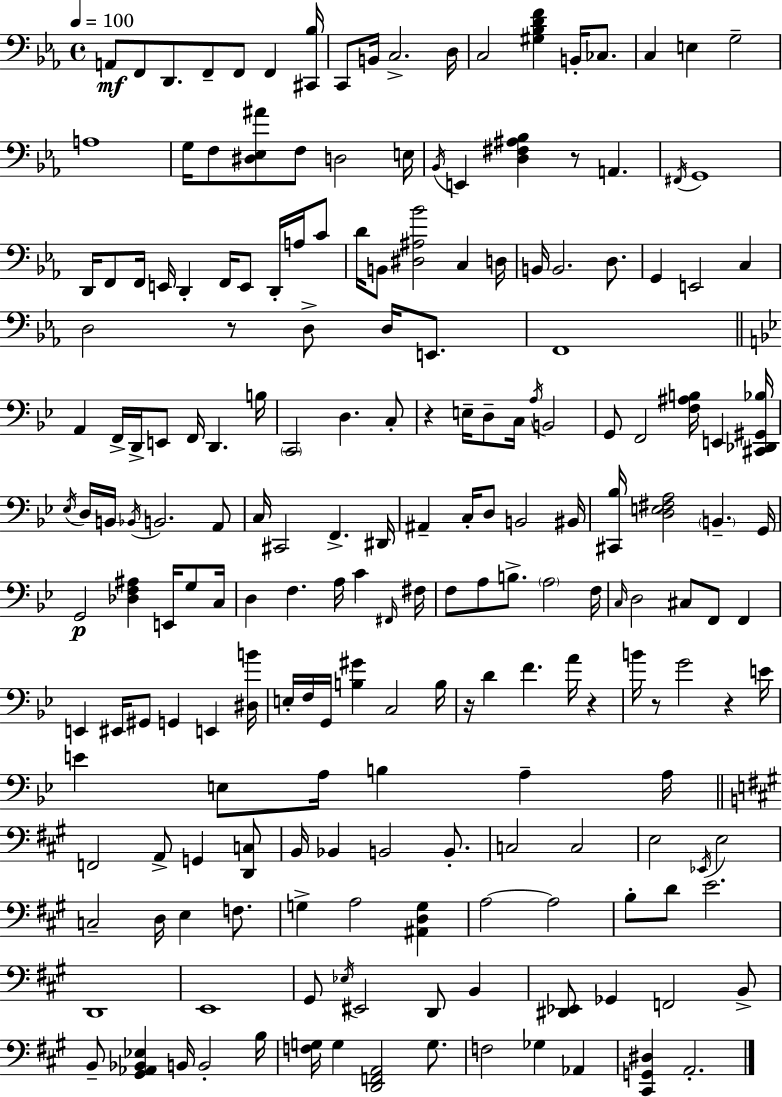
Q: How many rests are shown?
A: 7